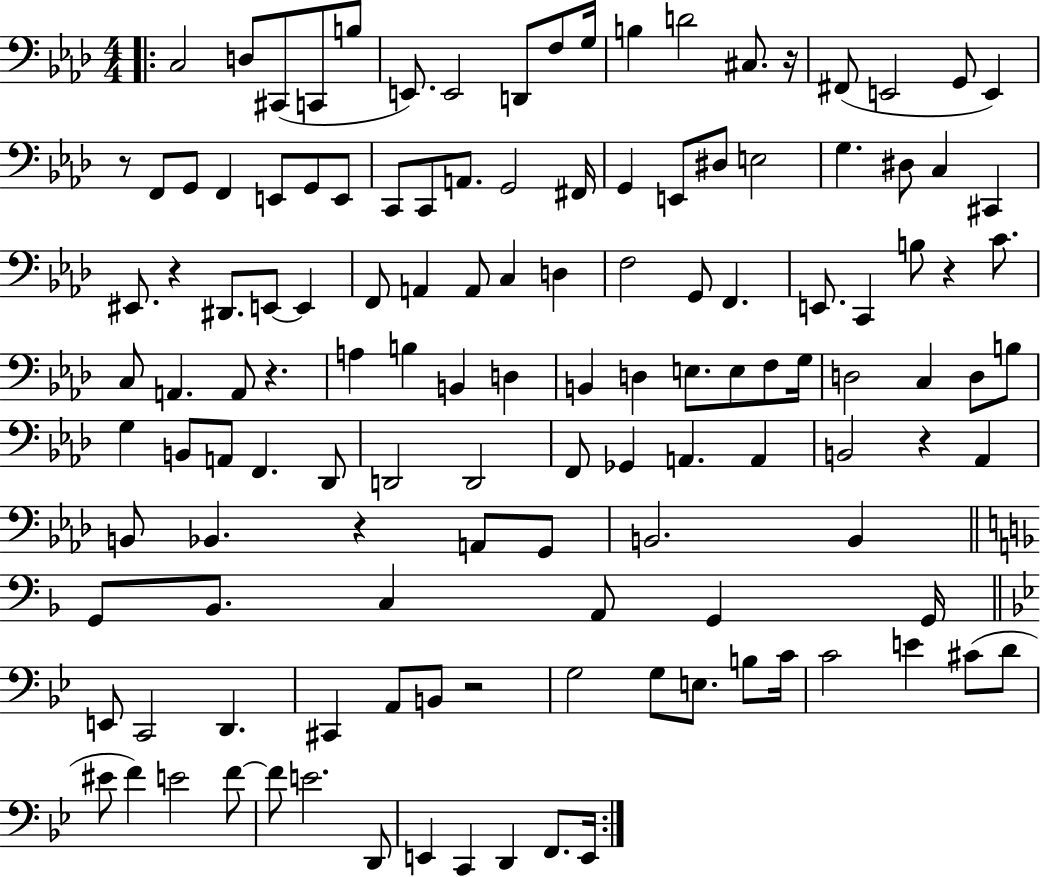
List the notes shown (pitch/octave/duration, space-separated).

C3/h D3/e C#2/e C2/e B3/e E2/e. E2/h D2/e F3/e G3/s B3/q D4/h C#3/e. R/s F#2/e E2/h G2/e E2/q R/e F2/e G2/e F2/q E2/e G2/e E2/e C2/e C2/e A2/e. G2/h F#2/s G2/q E2/e D#3/e E3/h G3/q. D#3/e C3/q C#2/q E#2/e. R/q D#2/e. E2/e E2/q F2/e A2/q A2/e C3/q D3/q F3/h G2/e F2/q. E2/e. C2/q B3/e R/q C4/e. C3/e A2/q. A2/e R/q. A3/q B3/q B2/q D3/q B2/q D3/q E3/e. E3/e F3/e G3/s D3/h C3/q D3/e B3/e G3/q B2/e A2/e F2/q. Db2/e D2/h D2/h F2/e Gb2/q A2/q. A2/q B2/h R/q Ab2/q B2/e Bb2/q. R/q A2/e G2/e B2/h. B2/q G2/e Bb2/e. C3/q A2/e G2/q G2/s E2/e C2/h D2/q. C#2/q A2/e B2/e R/h G3/h G3/e E3/e. B3/e C4/s C4/h E4/q C#4/e D4/e E#4/e F4/q E4/h F4/e F4/e E4/h. D2/e E2/q C2/q D2/q F2/e. E2/s